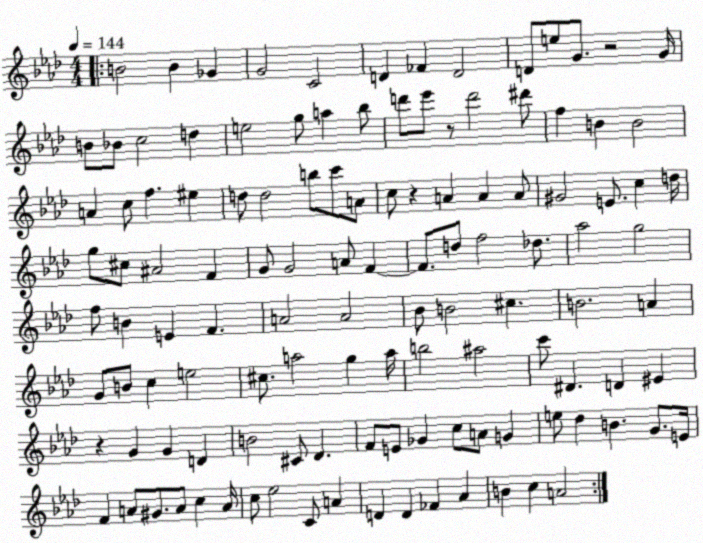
X:1
T:
M:4/4
L:1/8
Q:1/4=144
K:Ab
|: =B4 =B2 _G2 | G4 C4 | =D2 _F2 =D4 | =D =e G3/2 z4 G/2 |
=B _B c4 =d2 | =e4 g =a2 b | =d' e' z =d'4 ^d' | f2 =B2 =B4 |
=A2 c f3 ^e2 | =d =d4 =b c' =A | c z2 =A2 =A2 =A | ^G4 =E3/2 c2 =d/2 |
g ^c ^A4 F2 | G G4 =A F2- | F3/2 =d f4 _d3/2 | a4 g4 |
f =B2 =E2 F3 | =A4 =A4 | B =B4 ^c3 | =B6 =A2 |
G =B c2 =e4 | ^c3/2 =a4 g2 =a/2 | =b4 ^a4 | c' ^D3 =D2 ^E2 |
z2 G2 G2 =D2 | =B4 ^C D3 | F =E _G2 c =A =G2 | =e d2 =B3 G3/2 =E/2 |
F2 =A ^G3/2 =A c2 =A/2 | c e4 C =A2 | =D2 =D2 _F2 A2 | =B2 c2 =A4 :|